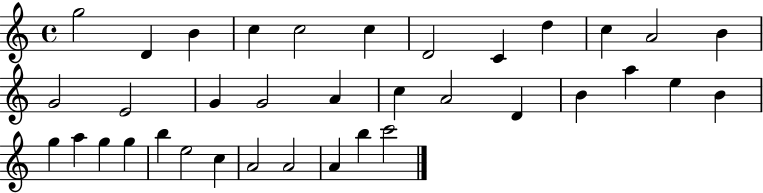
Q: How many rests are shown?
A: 0